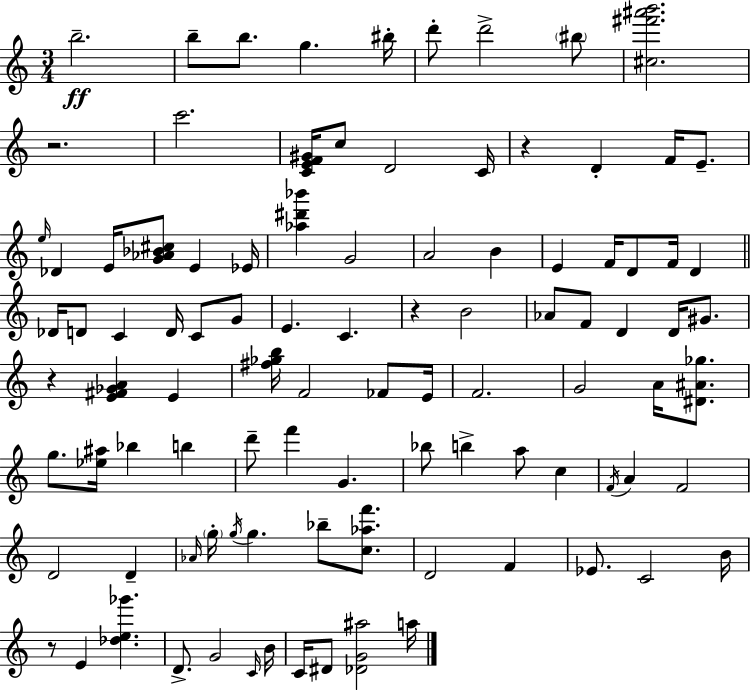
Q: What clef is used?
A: treble